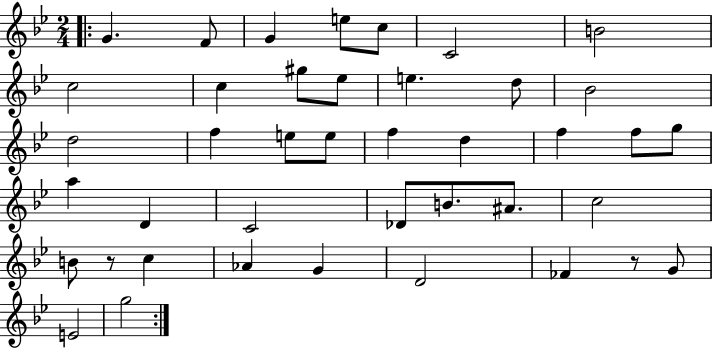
{
  \clef treble
  \numericTimeSignature
  \time 2/4
  \key bes \major
  \repeat volta 2 { \bar ".|:" g'4. f'8 | g'4 e''8 c''8 | c'2 | b'2 | \break c''2 | c''4 gis''8 ees''8 | e''4. d''8 | bes'2 | \break d''2 | f''4 e''8 e''8 | f''4 d''4 | f''4 f''8 g''8 | \break a''4 d'4 | c'2 | des'8 b'8. ais'8. | c''2 | \break b'8 r8 c''4 | aes'4 g'4 | d'2 | fes'4 r8 g'8 | \break e'2 | g''2 | }
}